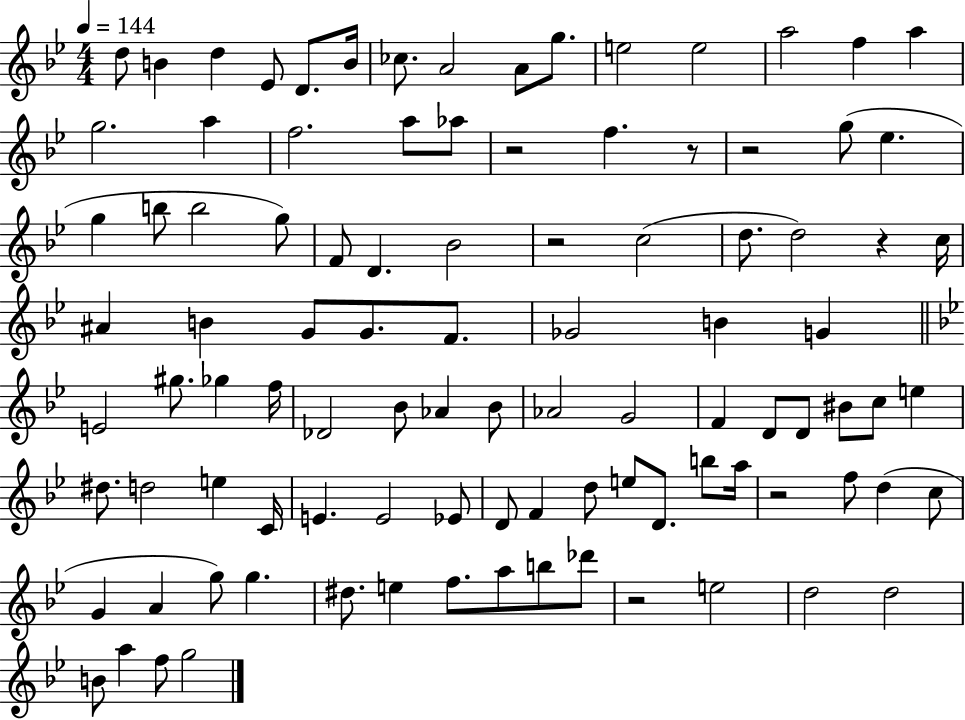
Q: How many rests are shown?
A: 7